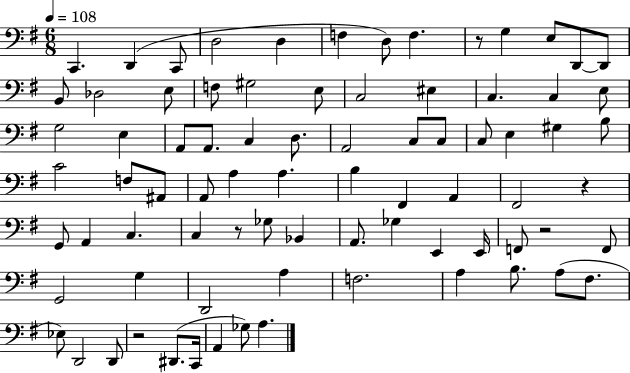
C2/q. D2/q C2/e D3/h D3/q F3/q D3/e F3/q. R/e G3/q E3/e D2/e D2/e B2/e Db3/h E3/e F3/e G#3/h E3/e C3/h E#3/q C3/q. C3/q E3/e G3/h E3/q A2/e A2/e. C3/q D3/e. A2/h C3/e C3/e C3/e E3/q G#3/q B3/e C4/h F3/e A#2/e A2/e A3/q A3/q. B3/q F#2/q A2/q F#2/h R/q G2/e A2/q C3/q. C3/q R/e Gb3/e Bb2/q A2/e. Gb3/q E2/q E2/s F2/e R/h F2/e G2/h G3/q D2/h A3/q F3/h. A3/q B3/e. A3/e F#3/e. Eb3/e D2/h D2/e R/h D#2/e. C2/s A2/q Gb3/e A3/q.